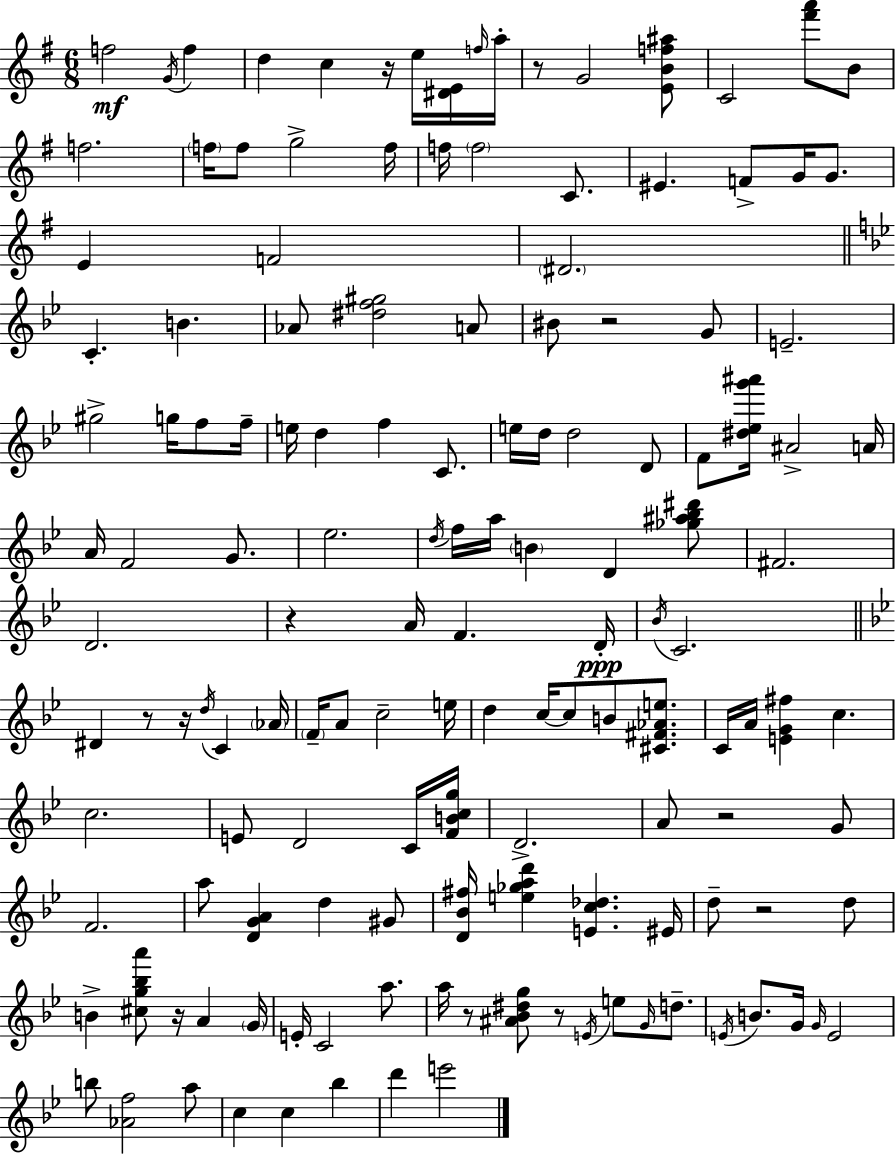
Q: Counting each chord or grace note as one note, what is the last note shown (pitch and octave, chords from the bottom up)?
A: E6